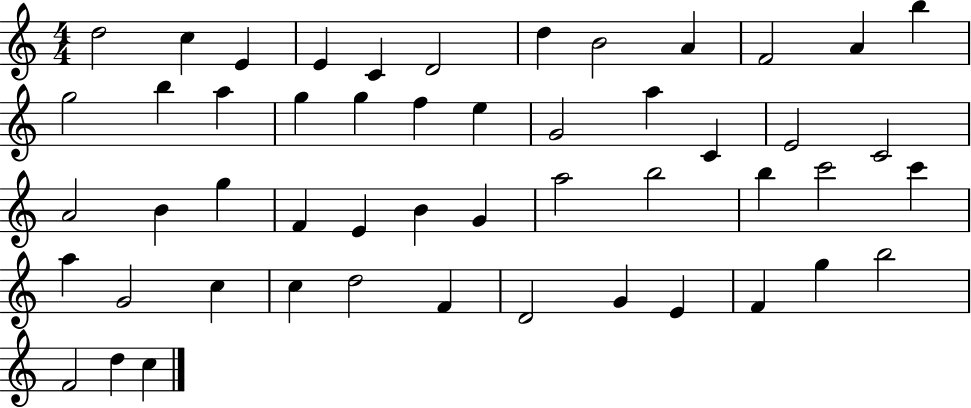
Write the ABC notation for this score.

X:1
T:
M:4/4
L:1/8
K:C
d4 c2 E2 | E2 C2 D4 | d2 B4 A2 | F4 A2 b2 |
g4 b2 a2 | g2 g2 f2 e2 | G4 a2 C2 | E4 C4 |
A4 B2 g2 | F2 E2 B2 G2 | a4 b4 | b2 c'4 c'2 |
a2 G4 c2 | c2 d4 F2 | D4 G2 E2 | F2 g2 b4 |
F4 d2 c2 |]